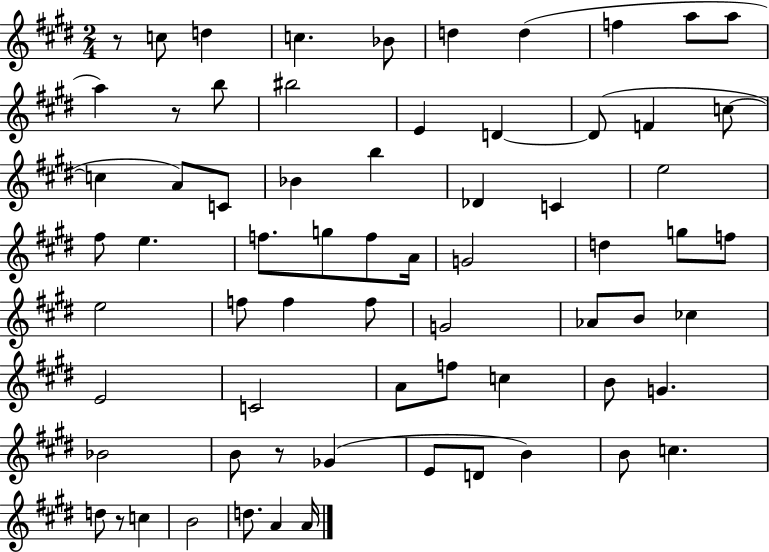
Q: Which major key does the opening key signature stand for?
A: E major